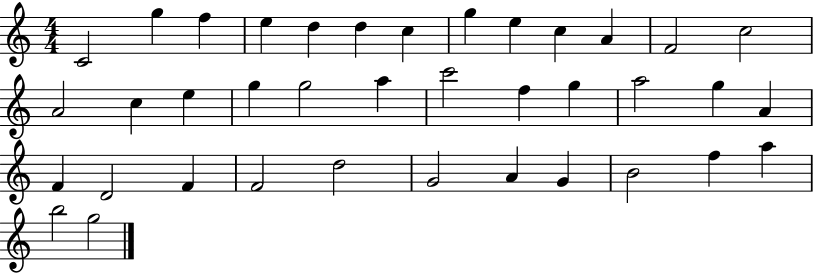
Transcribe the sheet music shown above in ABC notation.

X:1
T:
M:4/4
L:1/8
K:C
C4 g2 f2 | e2 d2 d2 c2 | g2 e2 c2 A2 | F4 c4 |
A4 c2 e2 | g2 g4 a2 | c'4 f2 g2 | a4 g2 A2 |
F2 D4 F2 | F4 d4 | G4 A2 G2 | B4 f2 a2 |
b4 g4 |]